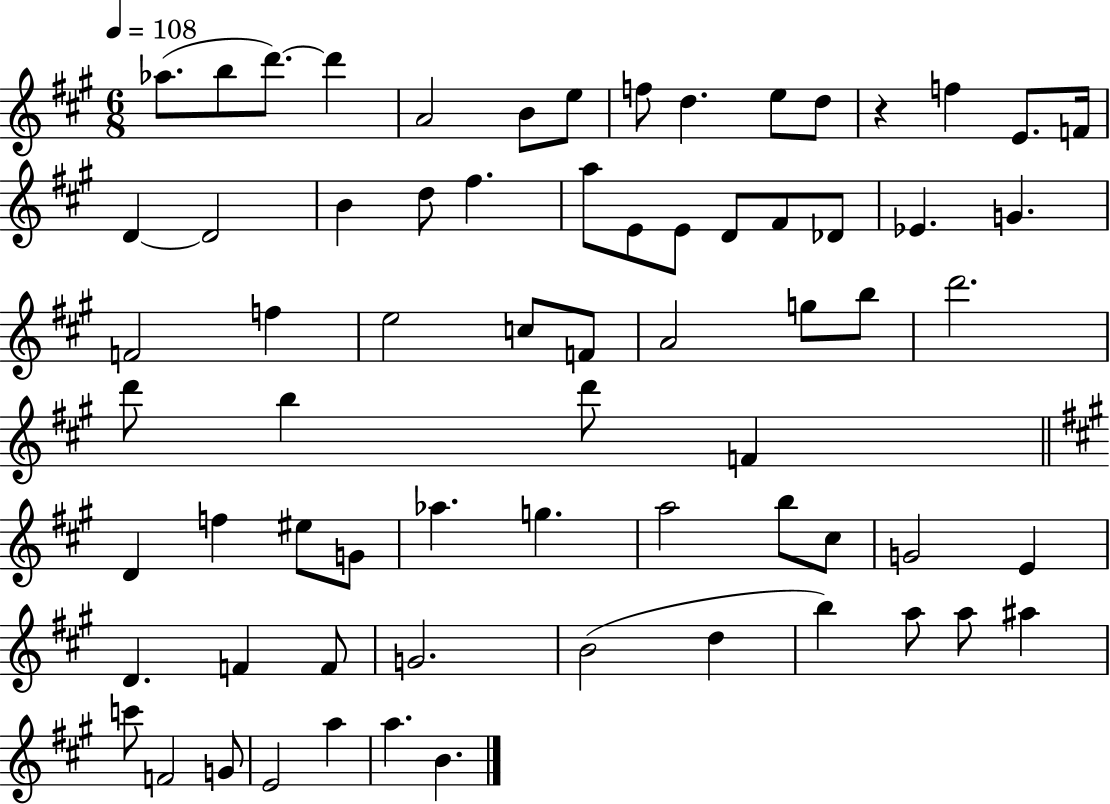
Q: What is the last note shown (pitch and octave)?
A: B4